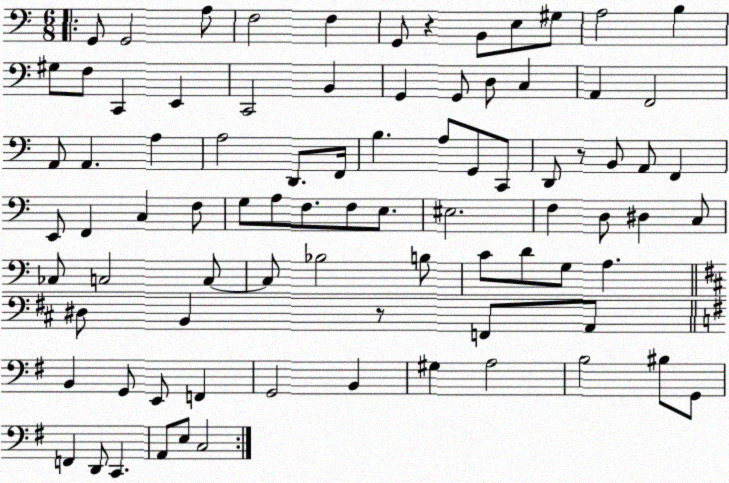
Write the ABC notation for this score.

X:1
T:
M:6/8
L:1/8
K:C clef=bass
|: G,, G,,4 A, | F,4 F,2 | G,, z2 B,, E, ^G, | A,4 B,2 |
^G, F, C,,2 E,,2 | C,,4 B,,2 | G,,2 G,, D, C,2 | A,,2 F,,4 |
A,, A,,3 A,2 | A,4 D,,3/2 F,,/2 | B,3 A, G,, C,, | D,, z B,, A,, F,,2 |
E,, F,,2 C,2 F, | G, A, F,3/2 F, E,3/2 | ^E,6 | F,2 D, ^D,2 C, |
_C, =C,4 =C,- | C, _B,4 =B, | C D G, A,3 ||
K:Bm clef=bass
^D, B,,2 z =F,, A,, ||
K:Em clef=bass
B,,2 G,, E,, =F,,2 | G,,4 B,,2 | ^G,2 A,4 | B,4 ^B, G,, |
=F,,2 D,, C,,3 | A,, E, C,4 :|